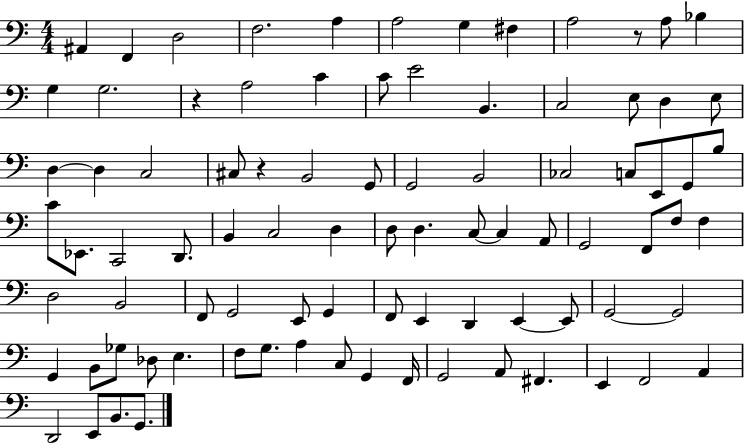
{
  \clef bass
  \numericTimeSignature
  \time 4/4
  \key c \major
  ais,4 f,4 d2 | f2. a4 | a2 g4 fis4 | a2 r8 a8 bes4 | \break g4 g2. | r4 a2 c'4 | c'8 e'2 b,4. | c2 e8 d4 e8 | \break d4~ d4 c2 | cis8 r4 b,2 g,8 | g,2 b,2 | ces2 c8 e,8 g,8 b8 | \break c'8 ees,8. c,2 d,8. | b,4 c2 d4 | d8 d4. c8~ c4 a,8 | g,2 f,8 f8 f4 | \break d2 b,2 | f,8 g,2 e,8 g,4 | f,8 e,4 d,4 e,4~ e,8 | g,2~ g,2 | \break g,4 b,8 ges8 des8 e4. | f8 g8. a4 c8 g,4 f,16 | g,2 a,8 fis,4. | e,4 f,2 a,4 | \break d,2 e,8 b,8. g,8. | \bar "|."
}